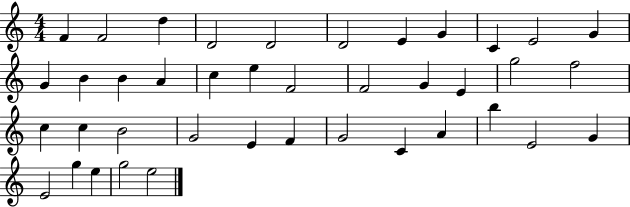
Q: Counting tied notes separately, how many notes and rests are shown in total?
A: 40